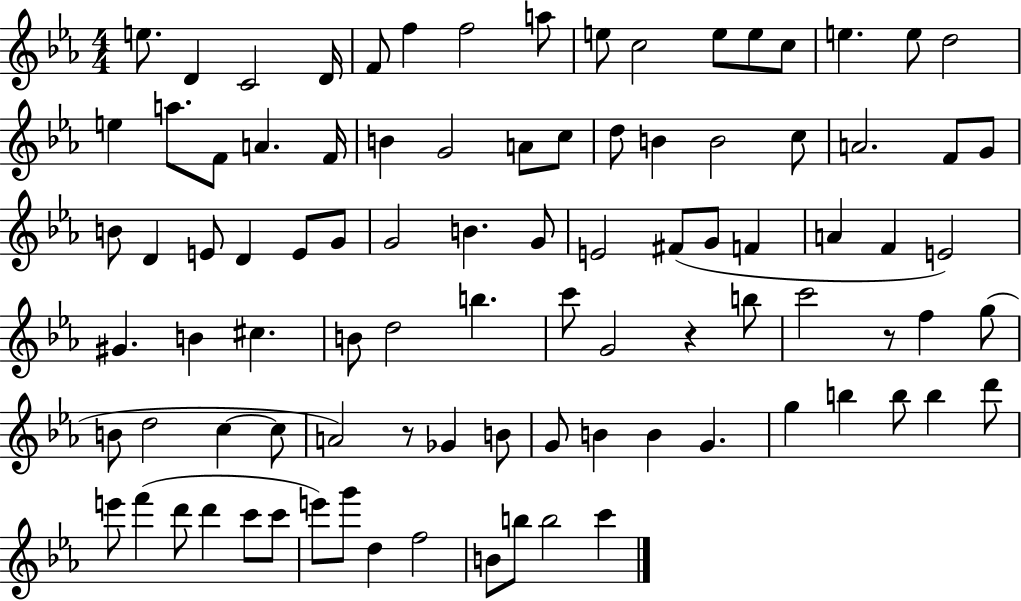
E5/e. D4/q C4/h D4/s F4/e F5/q F5/h A5/e E5/e C5/h E5/e E5/e C5/e E5/q. E5/e D5/h E5/q A5/e. F4/e A4/q. F4/s B4/q G4/h A4/e C5/e D5/e B4/q B4/h C5/e A4/h. F4/e G4/e B4/e D4/q E4/e D4/q E4/e G4/e G4/h B4/q. G4/e E4/h F#4/e G4/e F4/q A4/q F4/q E4/h G#4/q. B4/q C#5/q. B4/e D5/h B5/q. C6/e G4/h R/q B5/e C6/h R/e F5/q G5/e B4/e D5/h C5/q C5/e A4/h R/e Gb4/q B4/e G4/e B4/q B4/q G4/q. G5/q B5/q B5/e B5/q D6/e E6/e F6/q D6/e D6/q C6/e C6/e E6/e G6/e D5/q F5/h B4/e B5/e B5/h C6/q